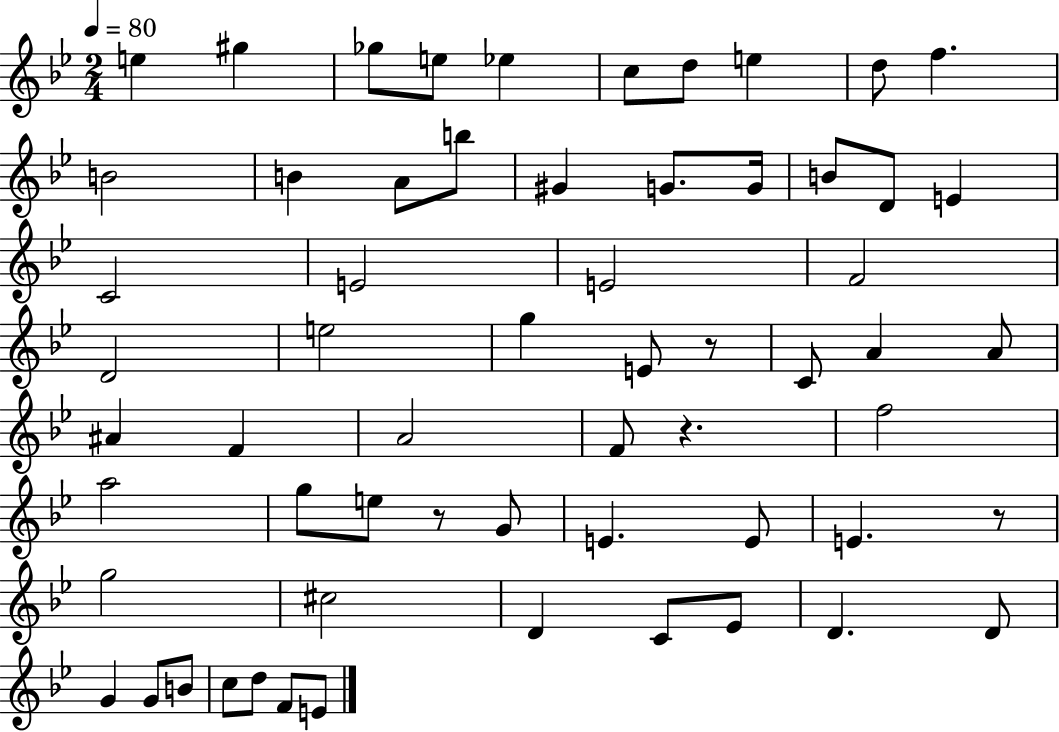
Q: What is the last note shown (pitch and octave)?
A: E4